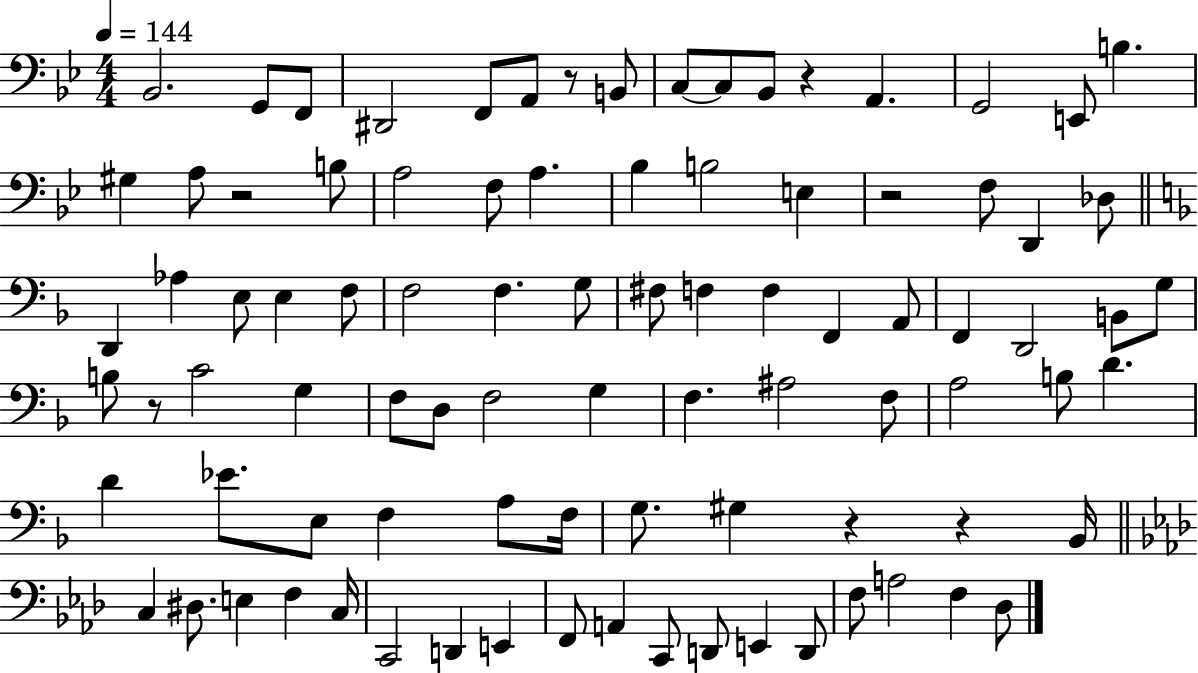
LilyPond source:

{
  \clef bass
  \numericTimeSignature
  \time 4/4
  \key bes \major
  \tempo 4 = 144
  bes,2. g,8 f,8 | dis,2 f,8 a,8 r8 b,8 | c8~ c8 bes,8 r4 a,4. | g,2 e,8 b4. | \break gis4 a8 r2 b8 | a2 f8 a4. | bes4 b2 e4 | r2 f8 d,4 des8 | \break \bar "||" \break \key f \major d,4 aes4 e8 e4 f8 | f2 f4. g8 | fis8 f4 f4 f,4 a,8 | f,4 d,2 b,8 g8 | \break b8 r8 c'2 g4 | f8 d8 f2 g4 | f4. ais2 f8 | a2 b8 d'4. | \break d'4 ees'8. e8 f4 a8 f16 | g8. gis4 r4 r4 bes,16 | \bar "||" \break \key aes \major c4 dis8. e4 f4 c16 | c,2 d,4 e,4 | f,8 a,4 c,8 d,8 e,4 d,8 | f8 a2 f4 des8 | \break \bar "|."
}